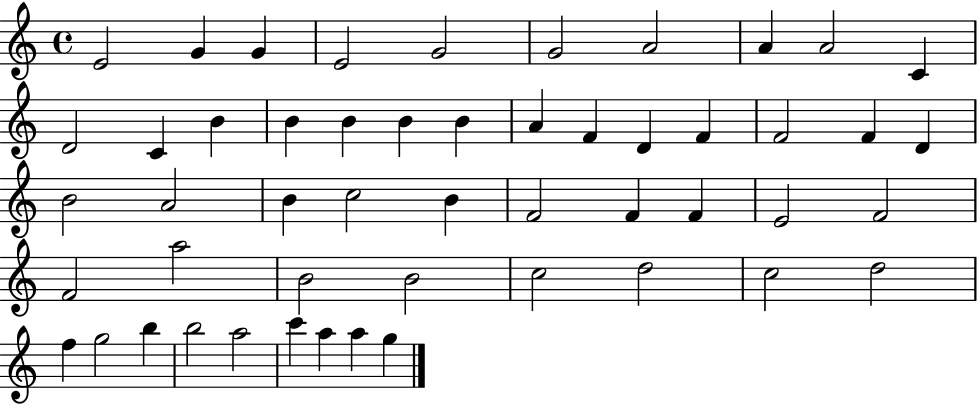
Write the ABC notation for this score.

X:1
T:
M:C
L:1/8
K:C
E4 G2 G2 | E4 G4 | G4 A4 | A2 A4 C2 |
D4 C2 B2 | B2 B2 B2 B2 | A2 F2 D2 F2 | F4 F2 D2 |
B4 A4 | B2 c4 B2 | F4 F2 F2 | E4 F4 |
F4 a4 | B4 B4 | c4 d4 | c4 d4 |
f2 g4 b2 | b4 a4 | c'2 a2 a2 g2 |]